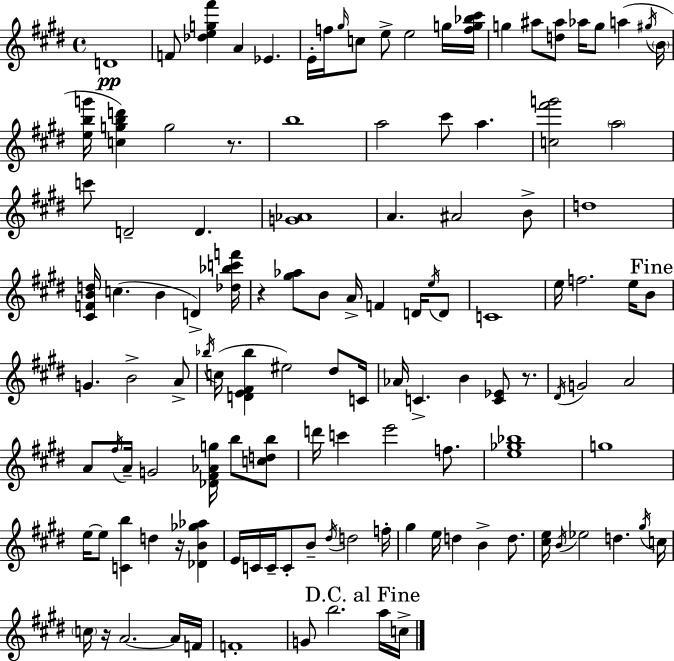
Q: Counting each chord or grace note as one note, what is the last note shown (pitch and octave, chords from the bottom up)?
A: C5